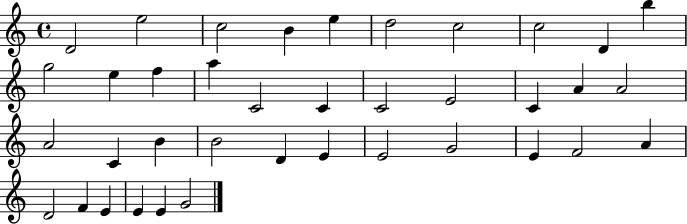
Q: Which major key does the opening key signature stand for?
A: C major